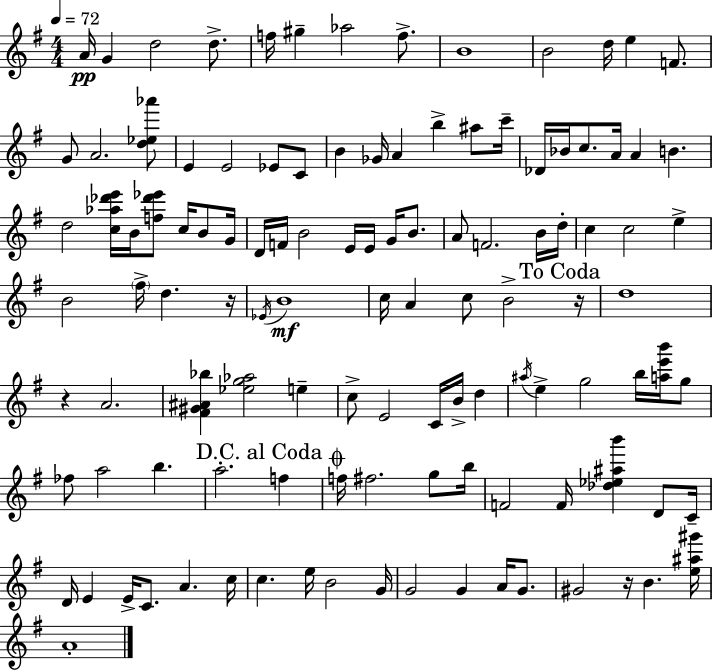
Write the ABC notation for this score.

X:1
T:
M:4/4
L:1/8
Q:1/4=72
K:Em
!pp!A/2 G2 d4 !accent!d3/2 | =f/2 !tenuto!^g2 _a4 !accent!=f3/2 | B8 | B4 d/2 e2 =F3/2 |
G A6 [d_e_a'] | E2 E4 _E C | B2 _G/2 A2 !accent!b2 ^a !tenuto!c'/2 | _D/2 _B/2 c3/2 A/2 A2 =B3 |
d4 [c_a_d'e']/2 B/2 [=f_d'_e'] c/2 B G/2 | D/2 =F/2 B4 E/2 E/2 G/2 B3/2 | A =F6 B/2 .d/2 | c2 c4 !accent!e2 |
B4 !accent!f/2 d3 z/2 | {/_E/2} !mf!B8 | c/2 A2 c !accent!B4 z/2 "^To Coda"| d8 |
z2 A6 | [F^G^A_b]2 [_e=g_a]4 !tenuto!=e2 | !accent!c E4 C/2 !accent!B/2 d2 | {/^a/2} !accent!e2 g4 b/2 [=ae'b']/2 g |
_f a4 b3 | .a6 =f2 "^D.C. al Coda"| !coda!=f/2 ^f6 g b/2 | =F4 =F/2 [_d_e^ab']2 =D !tenuto!C/2 |
D/2 E2 !accent!E/2 C3/2 A3 c/2 | c3 e/2 B4 G/2 | G4 G2 A/2 G3/2 | ^G4 z/2 B3 [e^a^g']/2 |
.A8 |]